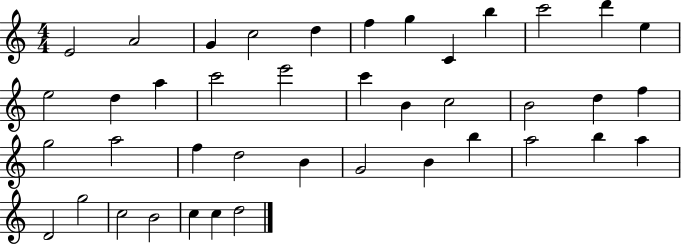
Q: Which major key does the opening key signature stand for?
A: C major